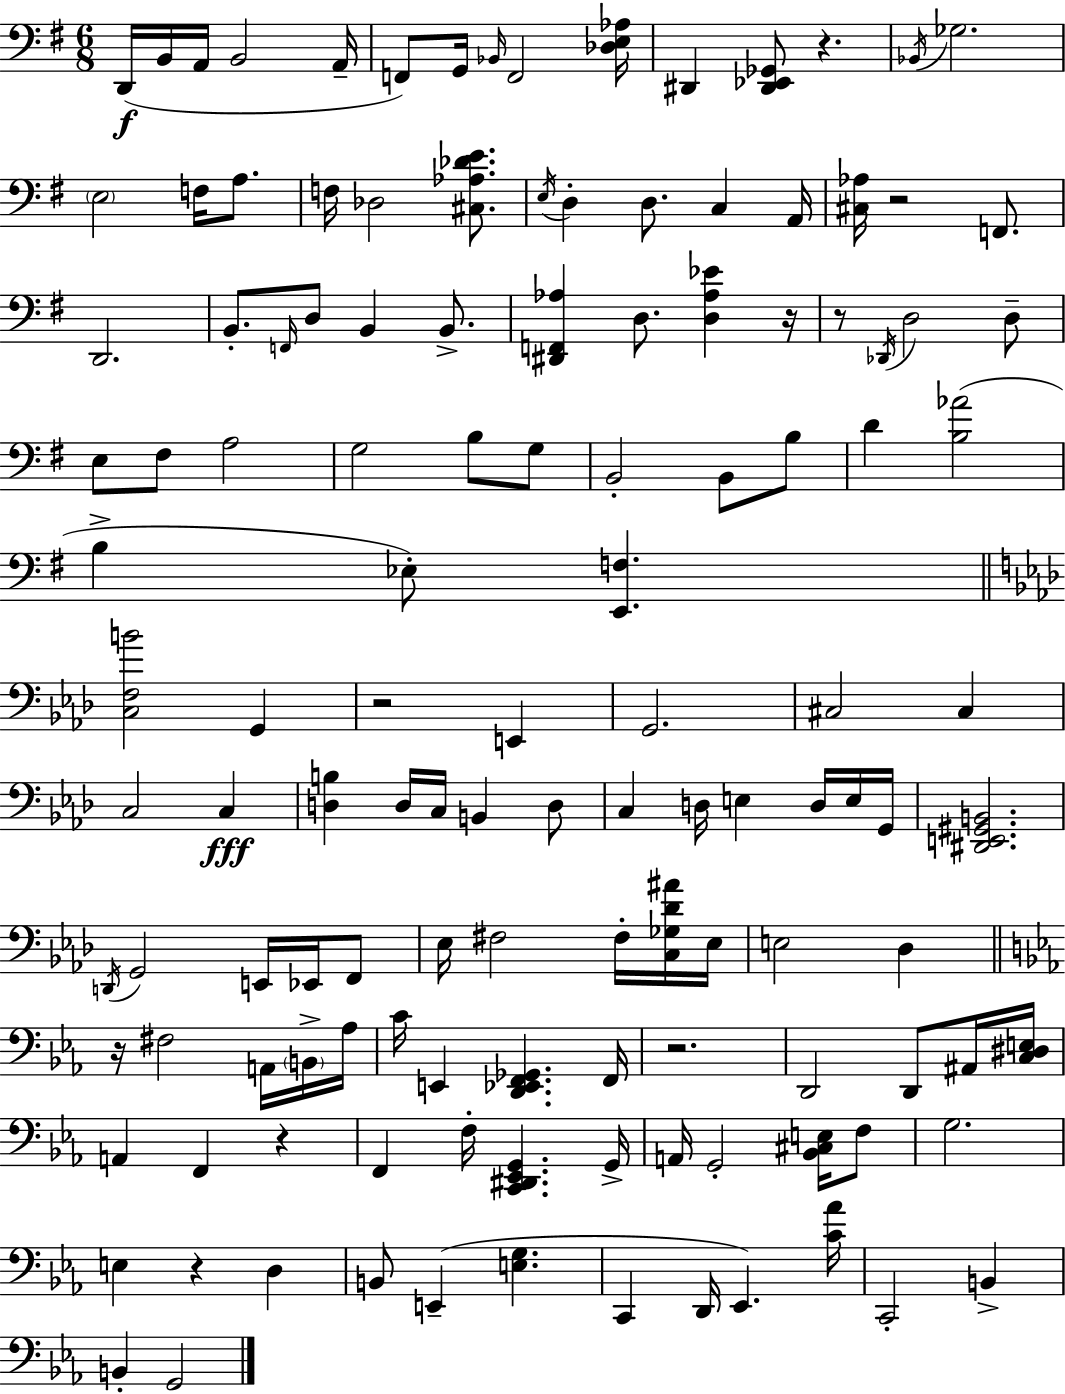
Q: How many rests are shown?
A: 9